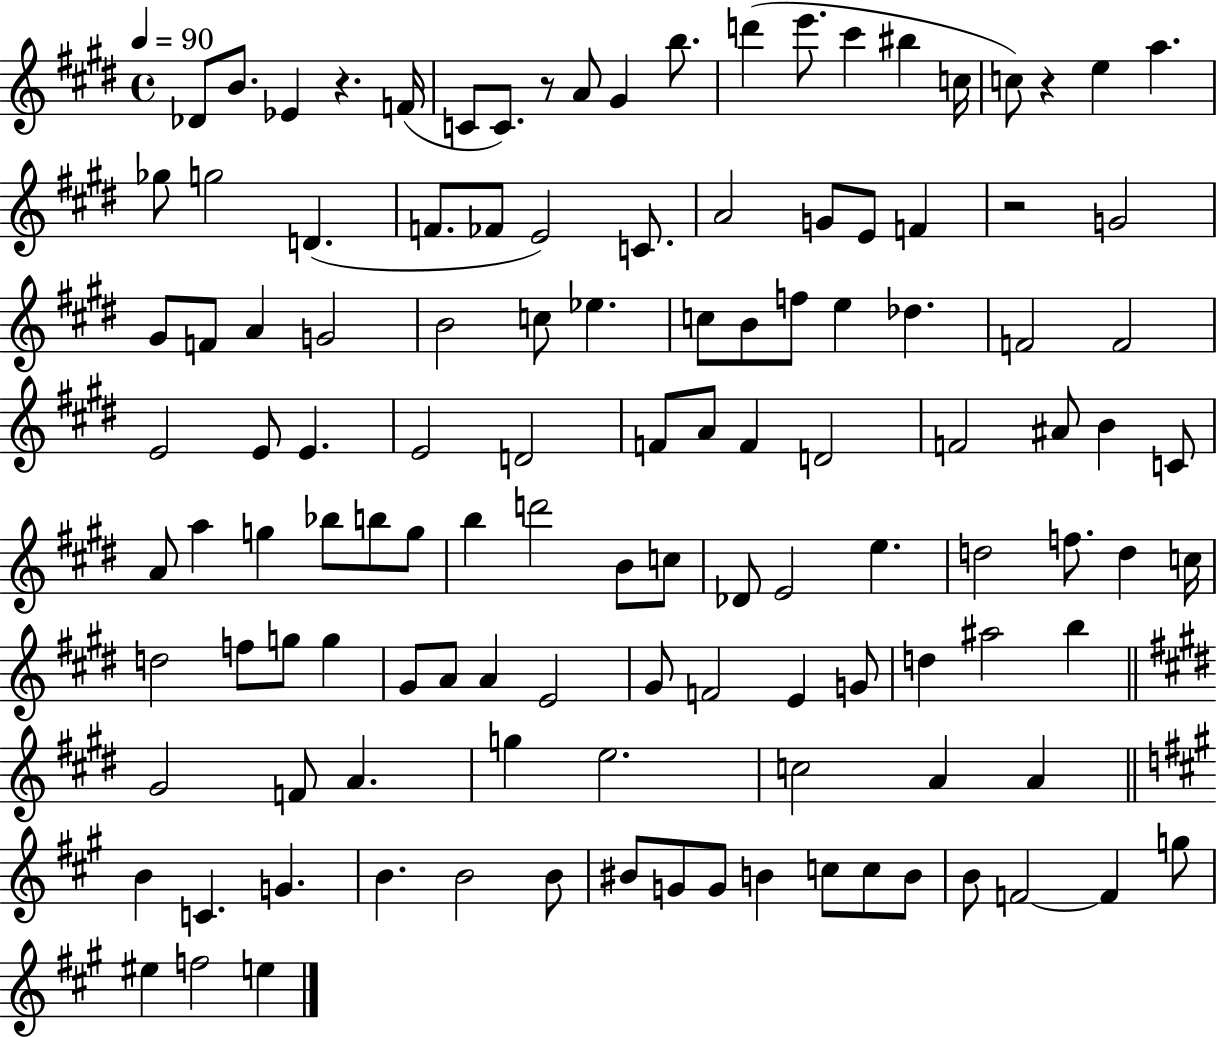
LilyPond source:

{
  \clef treble
  \time 4/4
  \defaultTimeSignature
  \key e \major
  \tempo 4 = 90
  des'8 b'8. ees'4 r4. f'16( | c'8 c'8.) r8 a'8 gis'4 b''8. | d'''4( e'''8. cis'''4 bis''4 c''16 | c''8) r4 e''4 a''4. | \break ges''8 g''2 d'4.( | f'8. fes'8 e'2) c'8. | a'2 g'8 e'8 f'4 | r2 g'2 | \break gis'8 f'8 a'4 g'2 | b'2 c''8 ees''4. | c''8 b'8 f''8 e''4 des''4. | f'2 f'2 | \break e'2 e'8 e'4. | e'2 d'2 | f'8 a'8 f'4 d'2 | f'2 ais'8 b'4 c'8 | \break a'8 a''4 g''4 bes''8 b''8 g''8 | b''4 d'''2 b'8 c''8 | des'8 e'2 e''4. | d''2 f''8. d''4 c''16 | \break d''2 f''8 g''8 g''4 | gis'8 a'8 a'4 e'2 | gis'8 f'2 e'4 g'8 | d''4 ais''2 b''4 | \break \bar "||" \break \key e \major gis'2 f'8 a'4. | g''4 e''2. | c''2 a'4 a'4 | \bar "||" \break \key a \major b'4 c'4. g'4. | b'4. b'2 b'8 | bis'8 g'8 g'8 b'4 c''8 c''8 b'8 | b'8 f'2~ f'4 g''8 | \break eis''4 f''2 e''4 | \bar "|."
}